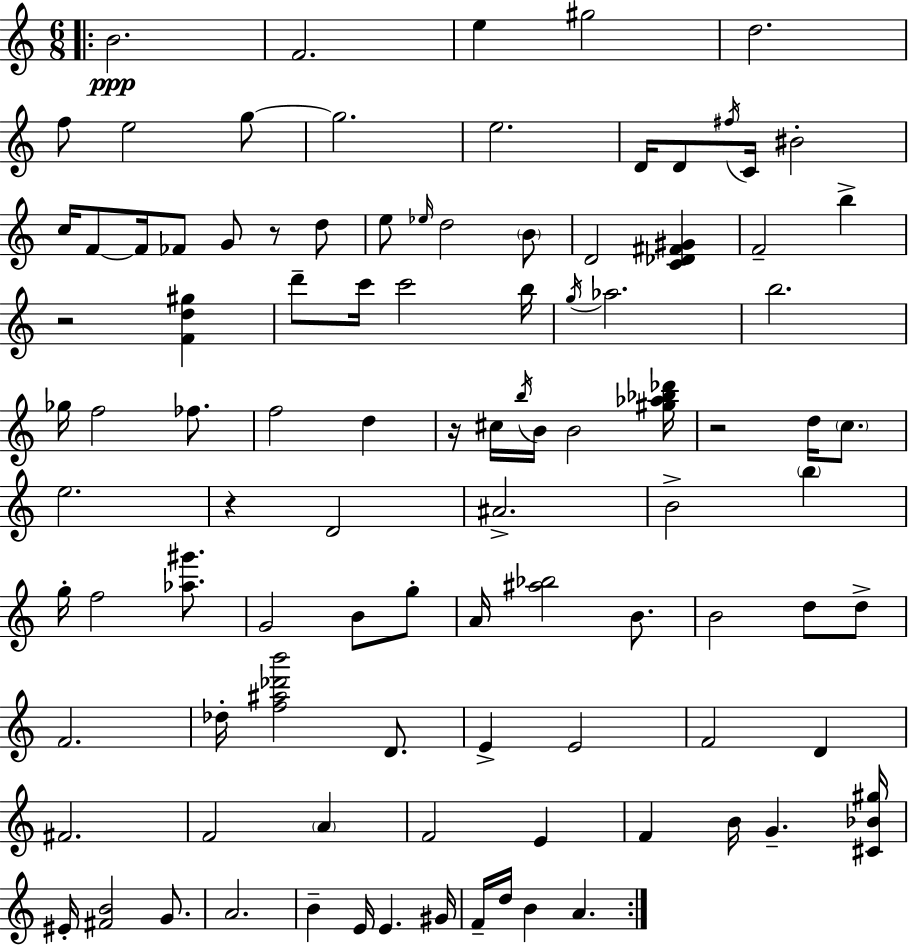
{
  \clef treble
  \numericTimeSignature
  \time 6/8
  \key a \minor
  \repeat volta 2 { \bar ".|:" b'2.\ppp | f'2. | e''4 gis''2 | d''2. | \break f''8 e''2 g''8~ | g''2. | e''2. | d'16 d'8 \acciaccatura { fis''16 } c'16 bis'2-. | \break c''16 f'8~ f'16 fes'8 g'8 r8 d''8 | e''8 \grace { ees''16 } d''2 \parenthesize b'8 | d'2 <c' des' fis' gis'>4 | f'2-- b''4-> | \break r2 <f' d'' gis''>4 | d'''8-- c'''16 c'''2 b''16 | \acciaccatura { g''16 } aes''2. | b''2. | \break ges''16 f''2 fes''8. | f''2 d''4 | r16 cis''16 \acciaccatura { b''16 } b'16 b'2 <gis'' aes'' bes'' des'''>16 | r2 d''16 \parenthesize c''8. | \break e''2. | r4 d'2 | ais'2.-> | b'2-> \parenthesize b''4 | \break g''16-. f''2 <aes'' gis'''>8. | g'2 b'8 g''8-. | a'16 <ais'' bes''>2 b'8. | b'2 d''8 d''8-> | \break f'2. | des''16-. <f'' ais'' des''' b'''>2 d'8. | e'4-> e'2 | f'2 d'4 | \break fis'2. | f'2 \parenthesize a'4 | f'2 e'4 | f'4 b'16 g'4.-- <cis' bes' gis''>16 | \break eis'16-. <fis' b'>2 g'8. | a'2. | b'4-- e'16 e'4. gis'16 | f'16-- d''16 b'4 a'4. | \break }
}